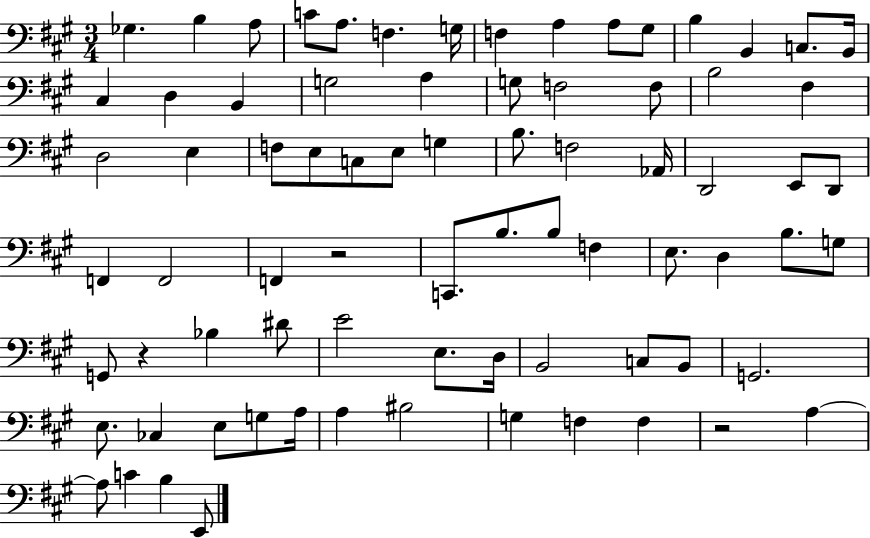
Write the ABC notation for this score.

X:1
T:
M:3/4
L:1/8
K:A clef=bass
_G,3 B,2 A, | =C A,3/2 =F,3 =G,/2 | =F,2 A,2 A, G, | B,2 B,,2 =C,3/2 B,,/2 |
C,2 D,2 B,,2 | =G,4 A,2 | =G, =F,4 =F, | B,4 F,2 |
D,4 E,2 | =F, E, =C, E, =G,2 | B,3/2 =F,4 _A,,/2 | D,,4 E,, D,, |
=F,,2 =F,,4 | =F,,2 z4 | =C,,3/2 B,3/2 B, =F,2 | E,3/2 D,2 B,3/2 =G, |
=G,, z2 _B,2 ^D | E4 E,3/2 D,/2 | B,,4 =C, B,, | =G,,6 |
E,3/2 _C,2 E, =G, A,/2 | A,2 ^B,4 | =G,2 =F,2 =F,2 | z4 A,2- |
A, =C2 B,2 E,, |]